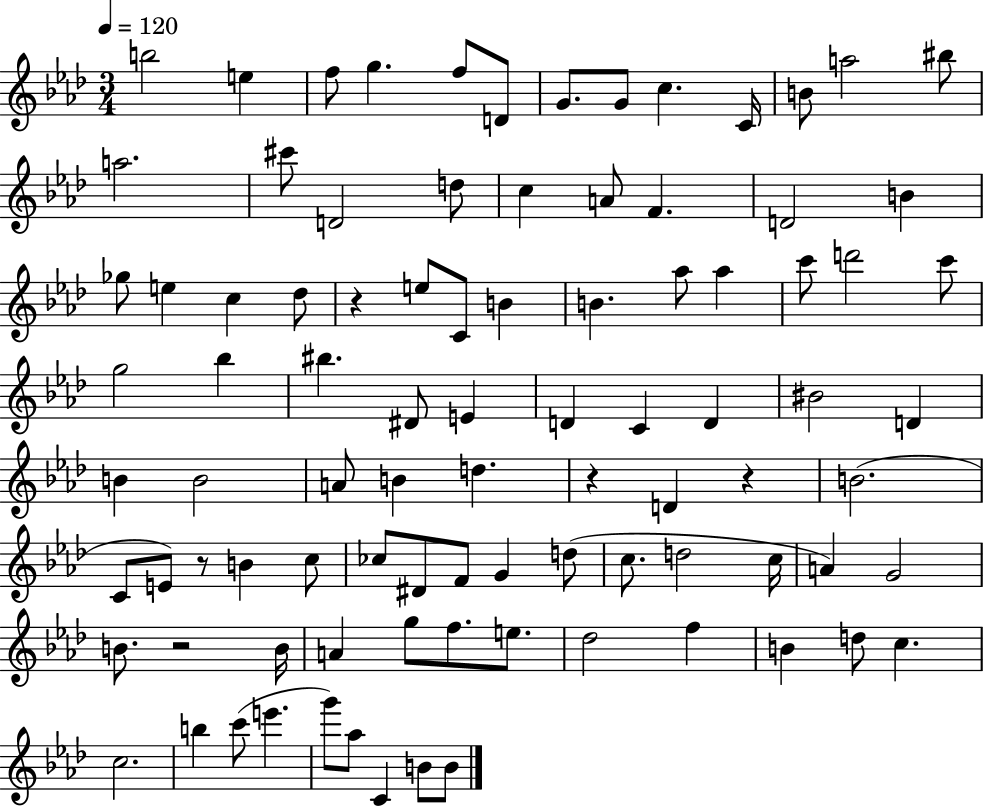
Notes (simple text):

B5/h E5/q F5/e G5/q. F5/e D4/e G4/e. G4/e C5/q. C4/s B4/e A5/h B#5/e A5/h. C#6/e D4/h D5/e C5/q A4/e F4/q. D4/h B4/q Gb5/e E5/q C5/q Db5/e R/q E5/e C4/e B4/q B4/q. Ab5/e Ab5/q C6/e D6/h C6/e G5/h Bb5/q B#5/q. D#4/e E4/q D4/q C4/q D4/q B#4/h D4/q B4/q B4/h A4/e B4/q D5/q. R/q D4/q R/q B4/h. C4/e E4/e R/e B4/q C5/e Cb5/e D#4/e F4/e G4/q D5/e C5/e. D5/h C5/s A4/q G4/h B4/e. R/h B4/s A4/q G5/e F5/e. E5/e. Db5/h F5/q B4/q D5/e C5/q. C5/h. B5/q C6/e E6/q. G6/e Ab5/e C4/q B4/e B4/e